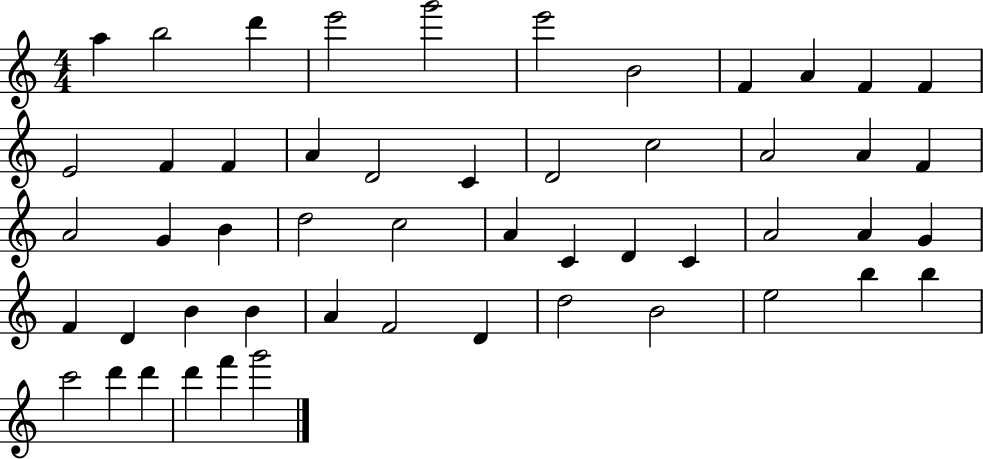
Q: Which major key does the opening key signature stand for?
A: C major